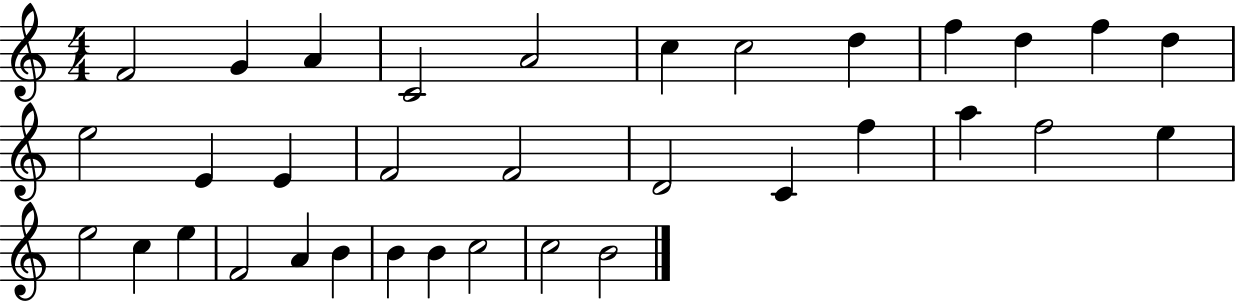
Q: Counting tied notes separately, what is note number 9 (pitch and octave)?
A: F5